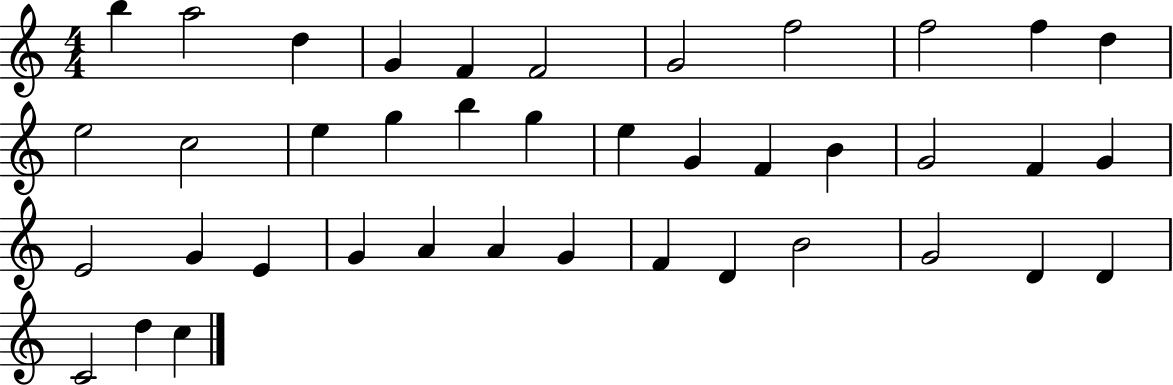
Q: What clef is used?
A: treble